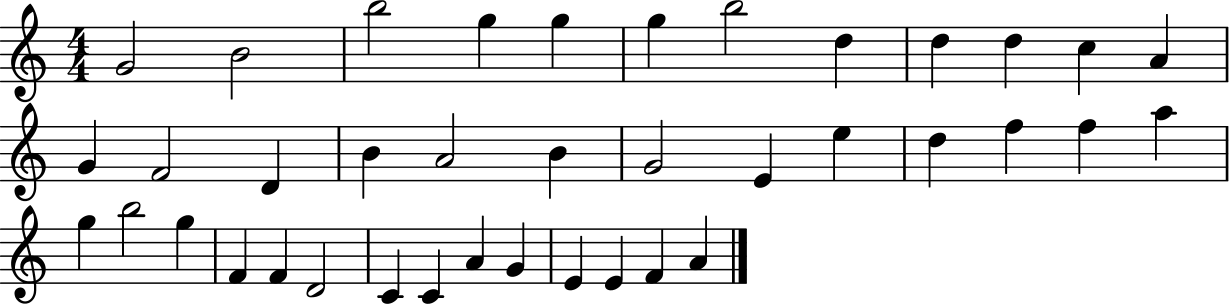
G4/h B4/h B5/h G5/q G5/q G5/q B5/h D5/q D5/q D5/q C5/q A4/q G4/q F4/h D4/q B4/q A4/h B4/q G4/h E4/q E5/q D5/q F5/q F5/q A5/q G5/q B5/h G5/q F4/q F4/q D4/h C4/q C4/q A4/q G4/q E4/q E4/q F4/q A4/q